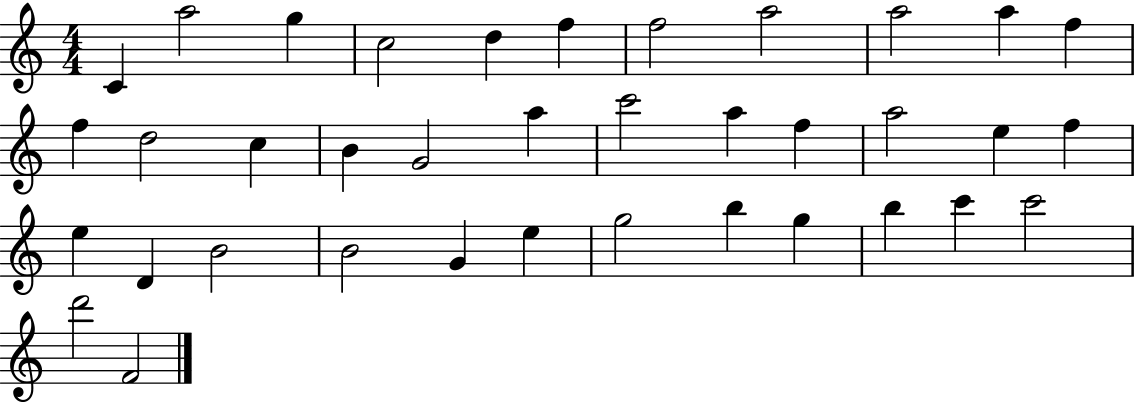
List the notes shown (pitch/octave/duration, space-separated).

C4/q A5/h G5/q C5/h D5/q F5/q F5/h A5/h A5/h A5/q F5/q F5/q D5/h C5/q B4/q G4/h A5/q C6/h A5/q F5/q A5/h E5/q F5/q E5/q D4/q B4/h B4/h G4/q E5/q G5/h B5/q G5/q B5/q C6/q C6/h D6/h F4/h